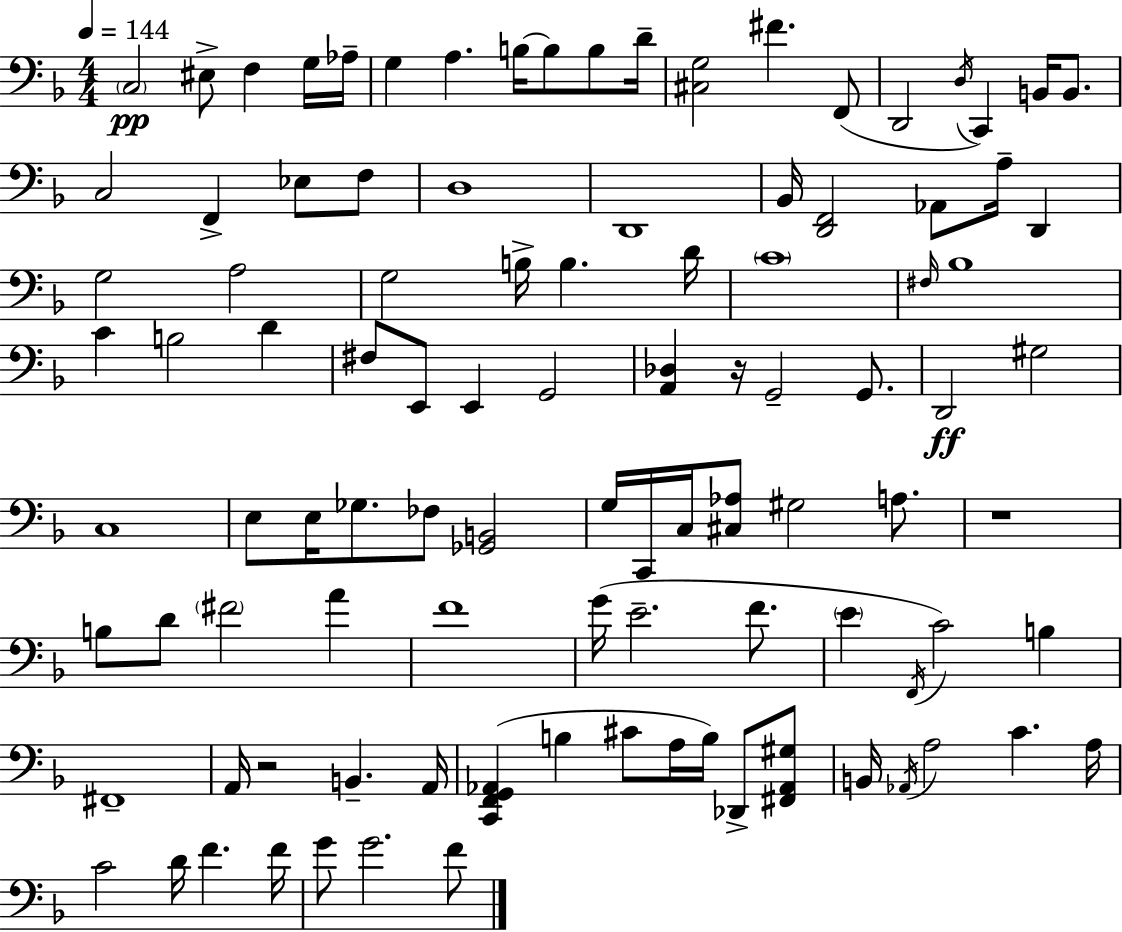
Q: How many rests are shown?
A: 3